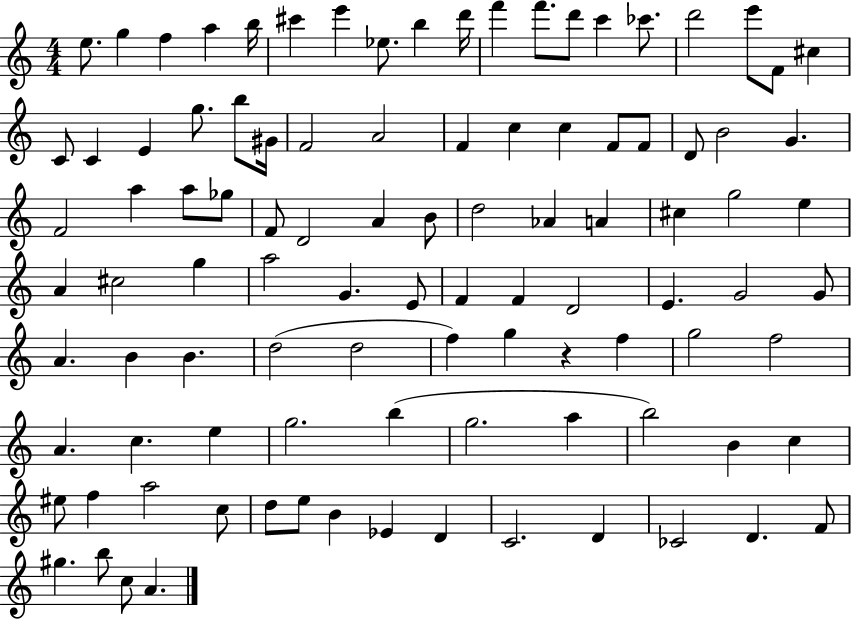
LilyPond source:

{
  \clef treble
  \numericTimeSignature
  \time 4/4
  \key c \major
  e''8. g''4 f''4 a''4 b''16 | cis'''4 e'''4 ees''8. b''4 d'''16 | f'''4 f'''8. d'''8 c'''4 ces'''8. | d'''2 e'''8 f'8 cis''4 | \break c'8 c'4 e'4 g''8. b''8 gis'16 | f'2 a'2 | f'4 c''4 c''4 f'8 f'8 | d'8 b'2 g'4. | \break f'2 a''4 a''8 ges''8 | f'8 d'2 a'4 b'8 | d''2 aes'4 a'4 | cis''4 g''2 e''4 | \break a'4 cis''2 g''4 | a''2 g'4. e'8 | f'4 f'4 d'2 | e'4. g'2 g'8 | \break a'4. b'4 b'4. | d''2( d''2 | f''4) g''4 r4 f''4 | g''2 f''2 | \break a'4. c''4. e''4 | g''2. b''4( | g''2. a''4 | b''2) b'4 c''4 | \break eis''8 f''4 a''2 c''8 | d''8 e''8 b'4 ees'4 d'4 | c'2. d'4 | ces'2 d'4. f'8 | \break gis''4. b''8 c''8 a'4. | \bar "|."
}